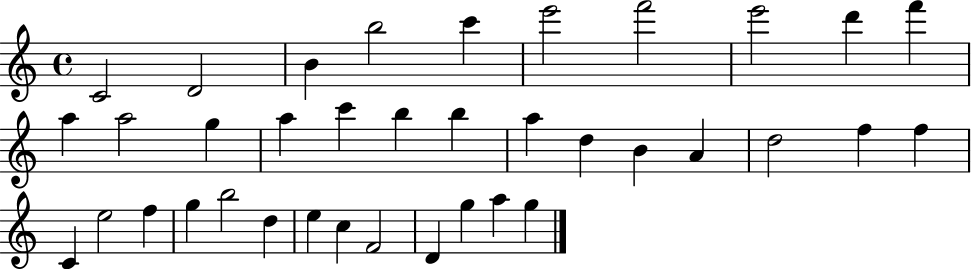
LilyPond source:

{
  \clef treble
  \time 4/4
  \defaultTimeSignature
  \key c \major
  c'2 d'2 | b'4 b''2 c'''4 | e'''2 f'''2 | e'''2 d'''4 f'''4 | \break a''4 a''2 g''4 | a''4 c'''4 b''4 b''4 | a''4 d''4 b'4 a'4 | d''2 f''4 f''4 | \break c'4 e''2 f''4 | g''4 b''2 d''4 | e''4 c''4 f'2 | d'4 g''4 a''4 g''4 | \break \bar "|."
}